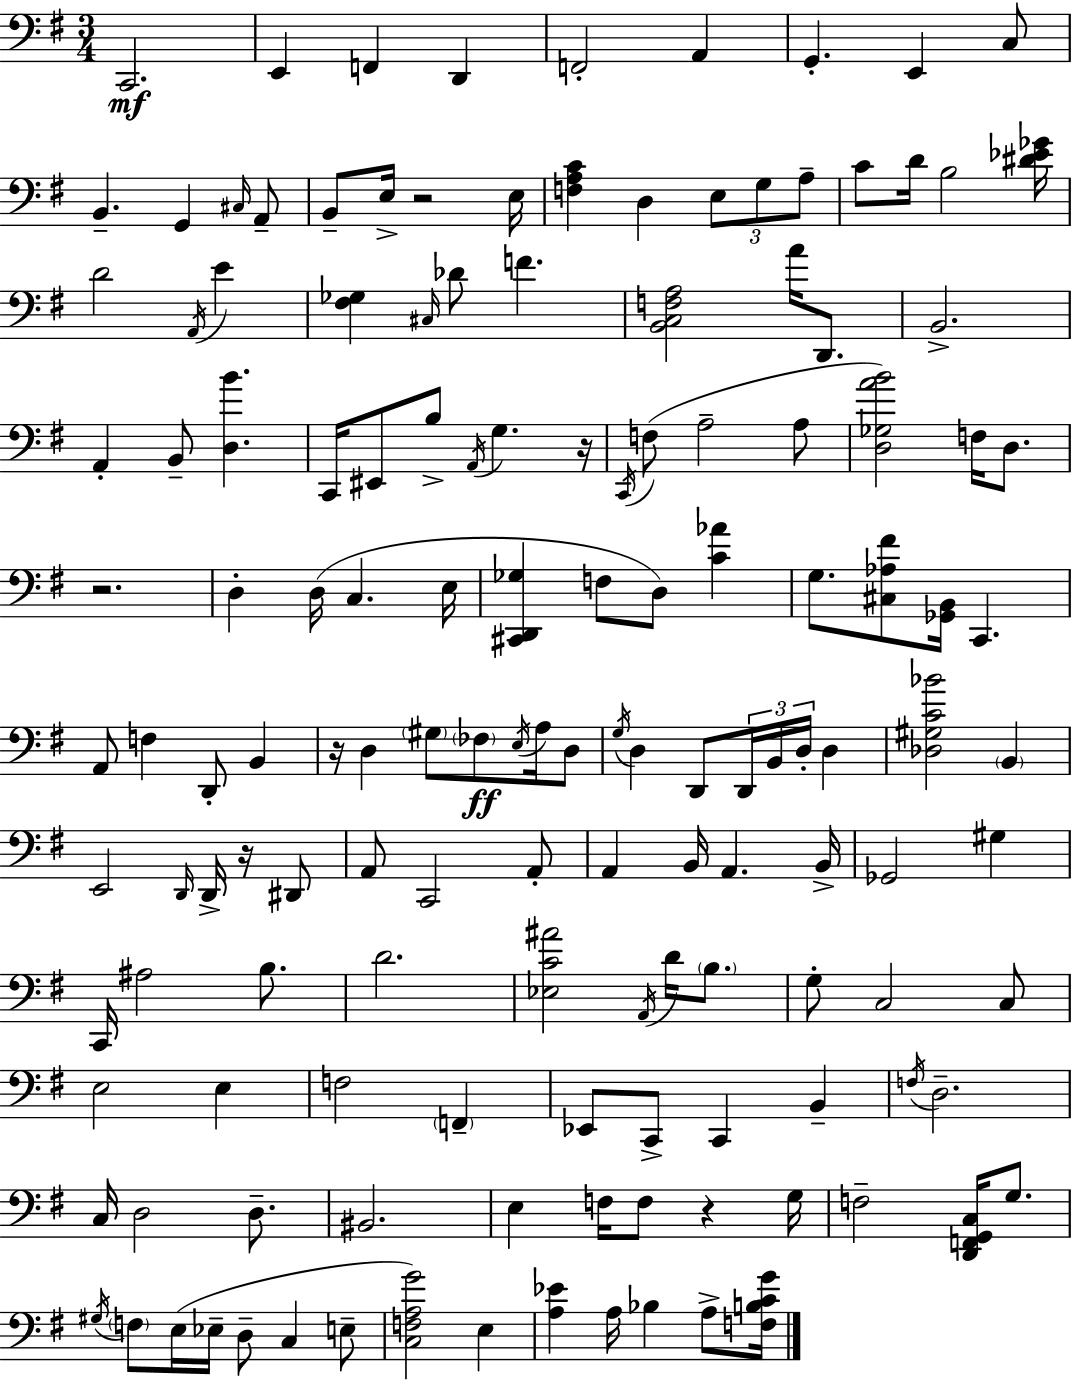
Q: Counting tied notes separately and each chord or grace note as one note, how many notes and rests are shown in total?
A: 147